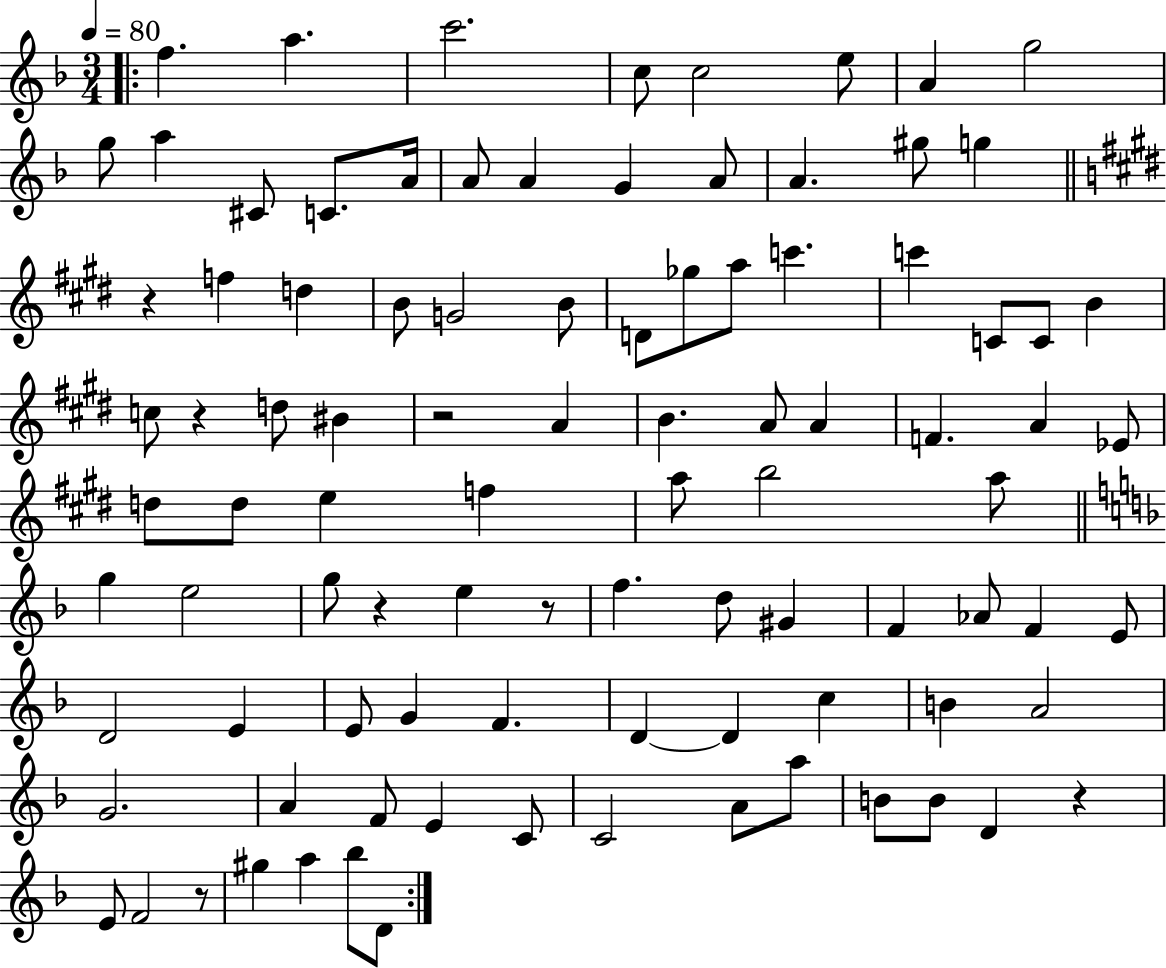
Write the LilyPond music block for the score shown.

{
  \clef treble
  \numericTimeSignature
  \time 3/4
  \key f \major
  \tempo 4 = 80
  \repeat volta 2 { \bar ".|:" f''4. a''4. | c'''2. | c''8 c''2 e''8 | a'4 g''2 | \break g''8 a''4 cis'8 c'8. a'16 | a'8 a'4 g'4 a'8 | a'4. gis''8 g''4 | \bar "||" \break \key e \major r4 f''4 d''4 | b'8 g'2 b'8 | d'8 ges''8 a''8 c'''4. | c'''4 c'8 c'8 b'4 | \break c''8 r4 d''8 bis'4 | r2 a'4 | b'4. a'8 a'4 | f'4. a'4 ees'8 | \break d''8 d''8 e''4 f''4 | a''8 b''2 a''8 | \bar "||" \break \key f \major g''4 e''2 | g''8 r4 e''4 r8 | f''4. d''8 gis'4 | f'4 aes'8 f'4 e'8 | \break d'2 e'4 | e'8 g'4 f'4. | d'4~ d'4 c''4 | b'4 a'2 | \break g'2. | a'4 f'8 e'4 c'8 | c'2 a'8 a''8 | b'8 b'8 d'4 r4 | \break e'8 f'2 r8 | gis''4 a''4 bes''8 d'8 | }
}